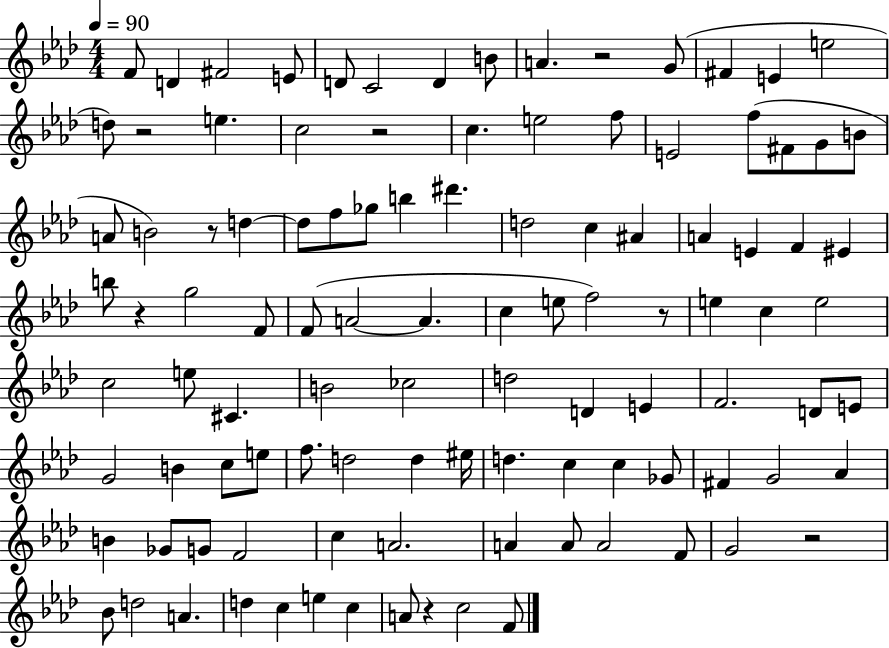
{
  \clef treble
  \numericTimeSignature
  \time 4/4
  \key aes \major
  \tempo 4 = 90
  f'8 d'4 fis'2 e'8 | d'8 c'2 d'4 b'8 | a'4. r2 g'8( | fis'4 e'4 e''2 | \break d''8) r2 e''4. | c''2 r2 | c''4. e''2 f''8 | e'2 f''8( fis'8 g'8 b'8 | \break a'8 b'2) r8 d''4~ | d''8 f''8 ges''8 b''4 dis'''4. | d''2 c''4 ais'4 | a'4 e'4 f'4 eis'4 | \break b''8 r4 g''2 f'8 | f'8( a'2~ a'4. | c''4 e''8 f''2) r8 | e''4 c''4 e''2 | \break c''2 e''8 cis'4. | b'2 ces''2 | d''2 d'4 e'4 | f'2. d'8 e'8 | \break g'2 b'4 c''8 e''8 | f''8. d''2 d''4 eis''16 | d''4. c''4 c''4 ges'8 | fis'4 g'2 aes'4 | \break b'4 ges'8 g'8 f'2 | c''4 a'2. | a'4 a'8 a'2 f'8 | g'2 r2 | \break bes'8 d''2 a'4. | d''4 c''4 e''4 c''4 | a'8 r4 c''2 f'8 | \bar "|."
}